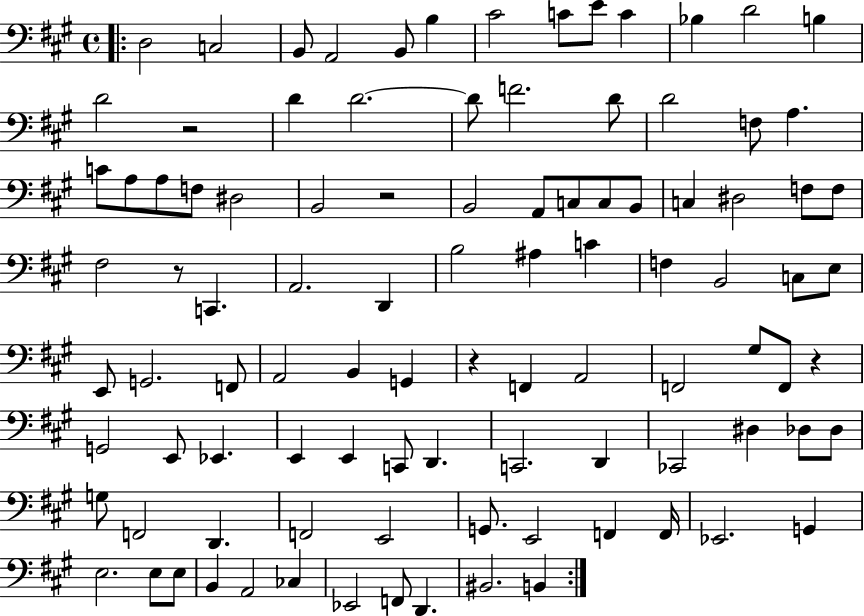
X:1
T:
M:C
L:1/8
K:A clef=bass
|: D,4 =C,4 | B,, A,,4 B,, B,2 | C4 =C E =C2 | _B,2 D4 =B,2 |
D4 z4 | D2 D6- | D =F6 D | D4 =F, A,3 |
=C A, A, =F, ^D,4 | B,,4 z4 | B,,4 A,, =C, =C, B,, | =C,2 ^D,4 =F, =F, |
F,4 z =C,,3 | A,,6 D,,2 | B,4 ^A,2 =C2 | =F,2 B,,4 =C, E, |
E,, =G,,6 =F,, | A,,4 B,,2 =G,,2 | z2 =F,,2 A,,4 | =F,,4 G, =F,, z2 |
=G,,4 E,, _E,,3 | E,,2 E,,2 =C,, D,,3 | =C,,6 D,,2 | _C,,4 ^D,2 _D, _D, |
=G, =F,,4 D,,3 | =F,,4 E,,4 | =G,,3/2 E,,4 =F,,2 =F,,/2 | _E,,6 =G,,2 |
E,6 E, E, | B,,2 A,,4 _C,2 | _E,,4 =F,, D,,3 | ^B,,6 =B,,2 :|